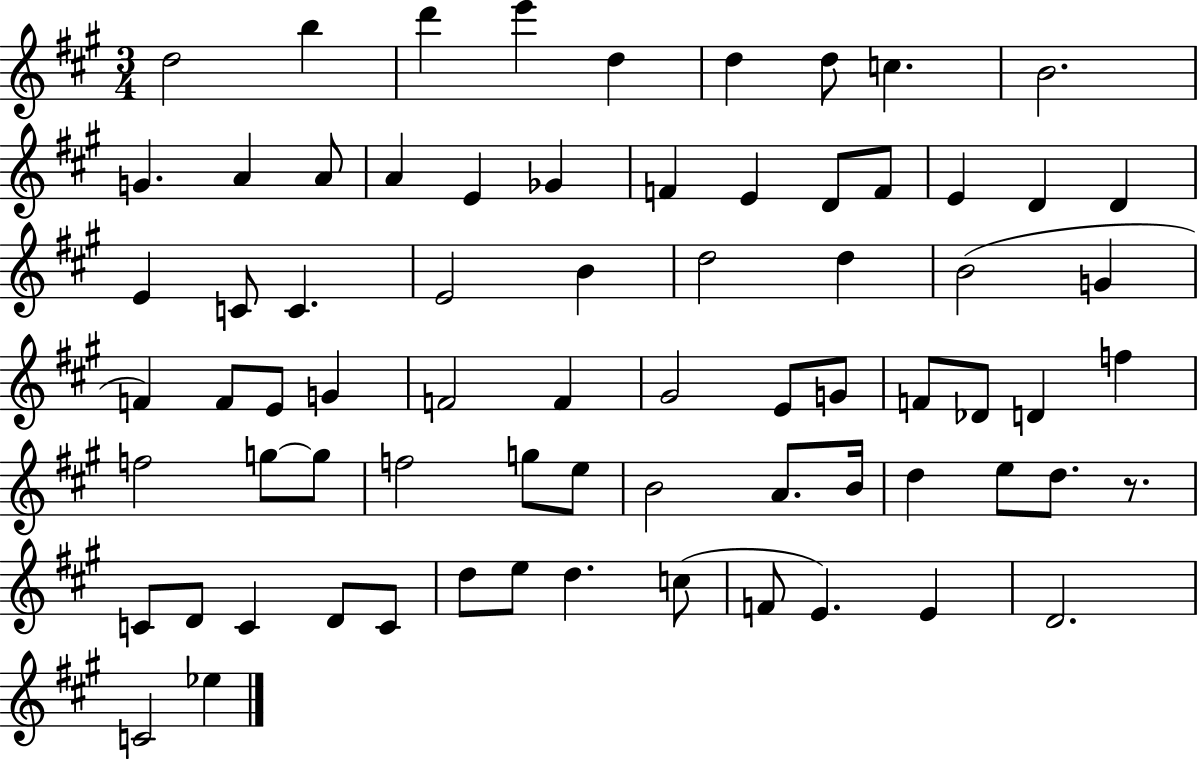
{
  \clef treble
  \numericTimeSignature
  \time 3/4
  \key a \major
  d''2 b''4 | d'''4 e'''4 d''4 | d''4 d''8 c''4. | b'2. | \break g'4. a'4 a'8 | a'4 e'4 ges'4 | f'4 e'4 d'8 f'8 | e'4 d'4 d'4 | \break e'4 c'8 c'4. | e'2 b'4 | d''2 d''4 | b'2( g'4 | \break f'4) f'8 e'8 g'4 | f'2 f'4 | gis'2 e'8 g'8 | f'8 des'8 d'4 f''4 | \break f''2 g''8~ g''8 | f''2 g''8 e''8 | b'2 a'8. b'16 | d''4 e''8 d''8. r8. | \break c'8 d'8 c'4 d'8 c'8 | d''8 e''8 d''4. c''8( | f'8 e'4.) e'4 | d'2. | \break c'2 ees''4 | \bar "|."
}